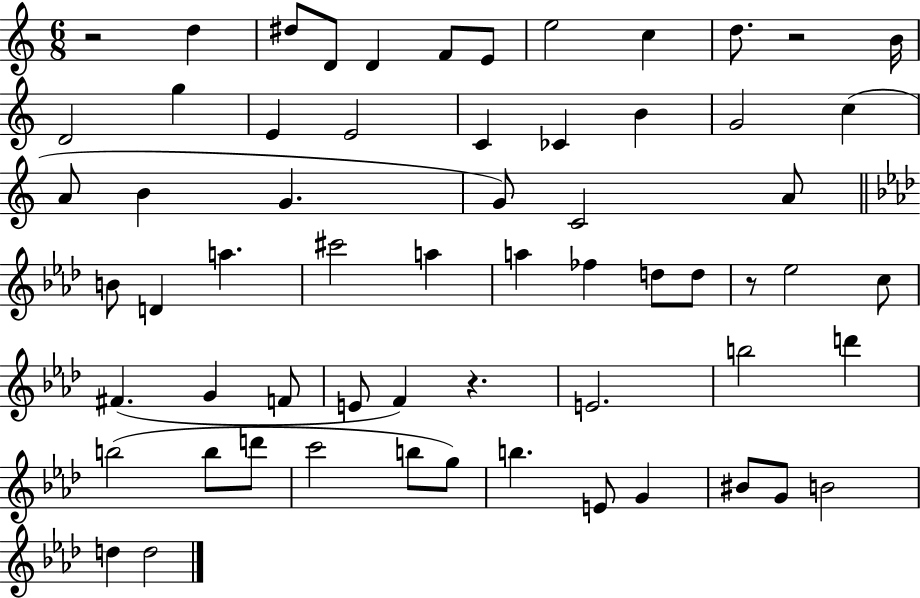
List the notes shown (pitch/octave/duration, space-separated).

R/h D5/q D#5/e D4/e D4/q F4/e E4/e E5/h C5/q D5/e. R/h B4/s D4/h G5/q E4/q E4/h C4/q Cb4/q B4/q G4/h C5/q A4/e B4/q G4/q. G4/e C4/h A4/e B4/e D4/q A5/q. C#6/h A5/q A5/q Fb5/q D5/e D5/e R/e Eb5/h C5/e F#4/q. G4/q F4/e E4/e F4/q R/q. E4/h. B5/h D6/q B5/h B5/e D6/e C6/h B5/e G5/e B5/q. E4/e G4/q B#4/e G4/e B4/h D5/q D5/h